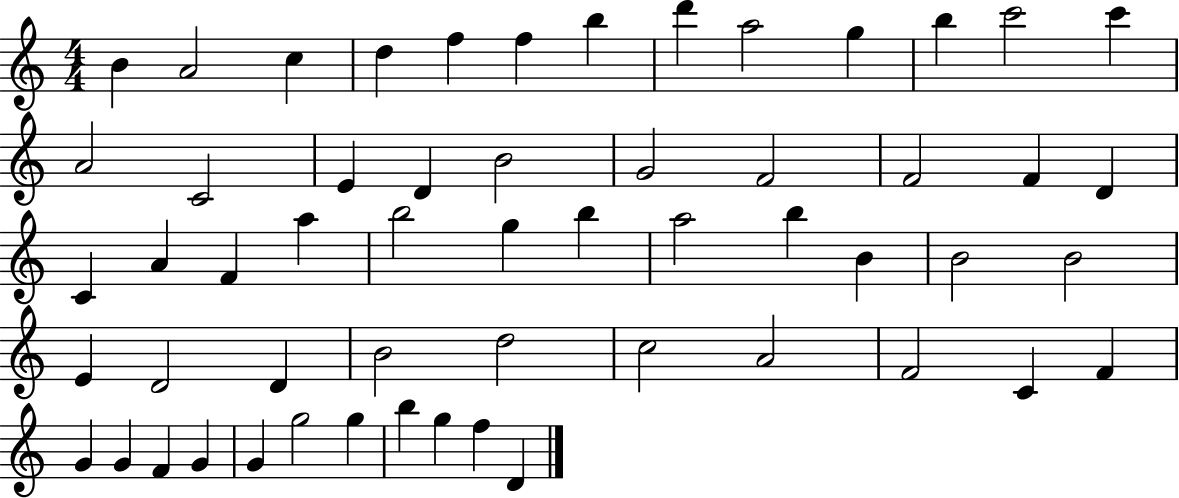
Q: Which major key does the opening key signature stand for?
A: C major